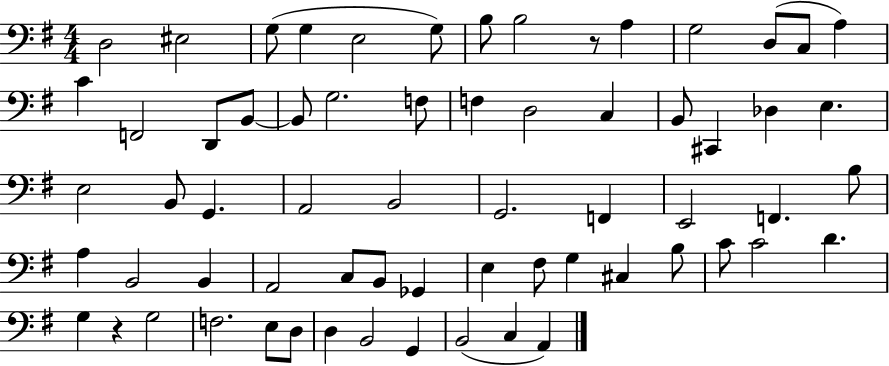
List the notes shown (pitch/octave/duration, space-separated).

D3/h E#3/h G3/e G3/q E3/h G3/e B3/e B3/h R/e A3/q G3/h D3/e C3/e A3/q C4/q F2/h D2/e B2/e B2/e G3/h. F3/e F3/q D3/h C3/q B2/e C#2/q Db3/q E3/q. E3/h B2/e G2/q. A2/h B2/h G2/h. F2/q E2/h F2/q. B3/e A3/q B2/h B2/q A2/h C3/e B2/e Gb2/q E3/q F#3/e G3/q C#3/q B3/e C4/e C4/h D4/q. G3/q R/q G3/h F3/h. E3/e D3/e D3/q B2/h G2/q B2/h C3/q A2/q